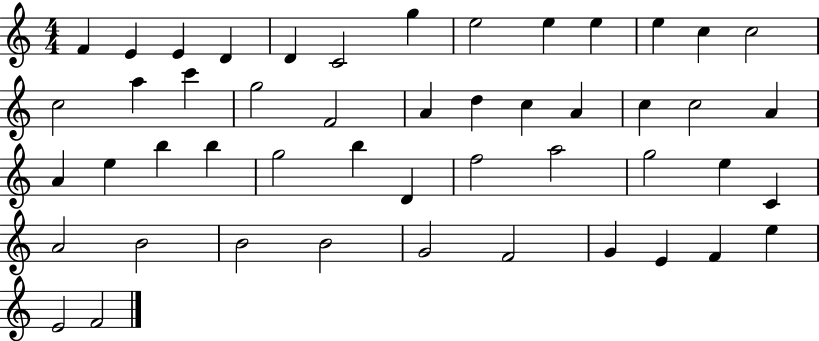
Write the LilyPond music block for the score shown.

{
  \clef treble
  \numericTimeSignature
  \time 4/4
  \key c \major
  f'4 e'4 e'4 d'4 | d'4 c'2 g''4 | e''2 e''4 e''4 | e''4 c''4 c''2 | \break c''2 a''4 c'''4 | g''2 f'2 | a'4 d''4 c''4 a'4 | c''4 c''2 a'4 | \break a'4 e''4 b''4 b''4 | g''2 b''4 d'4 | f''2 a''2 | g''2 e''4 c'4 | \break a'2 b'2 | b'2 b'2 | g'2 f'2 | g'4 e'4 f'4 e''4 | \break e'2 f'2 | \bar "|."
}